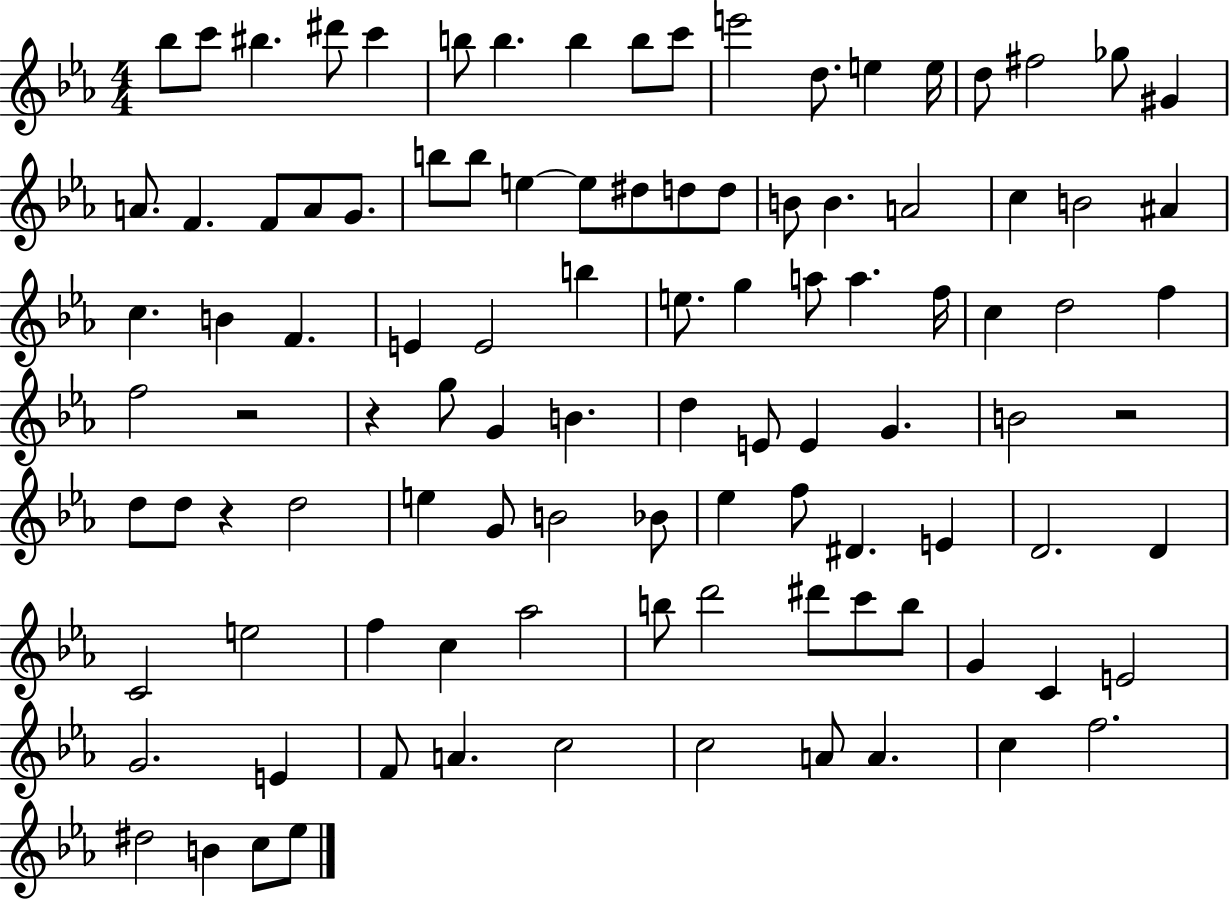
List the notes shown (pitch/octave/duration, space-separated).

Bb5/e C6/e B#5/q. D#6/e C6/q B5/e B5/q. B5/q B5/e C6/e E6/h D5/e. E5/q E5/s D5/e F#5/h Gb5/e G#4/q A4/e. F4/q. F4/e A4/e G4/e. B5/e B5/e E5/q E5/e D#5/e D5/e D5/e B4/e B4/q. A4/h C5/q B4/h A#4/q C5/q. B4/q F4/q. E4/q E4/h B5/q E5/e. G5/q A5/e A5/q. F5/s C5/q D5/h F5/q F5/h R/h R/q G5/e G4/q B4/q. D5/q E4/e E4/q G4/q. B4/h R/h D5/e D5/e R/q D5/h E5/q G4/e B4/h Bb4/e Eb5/q F5/e D#4/q. E4/q D4/h. D4/q C4/h E5/h F5/q C5/q Ab5/h B5/e D6/h D#6/e C6/e B5/e G4/q C4/q E4/h G4/h. E4/q F4/e A4/q. C5/h C5/h A4/e A4/q. C5/q F5/h. D#5/h B4/q C5/e Eb5/e